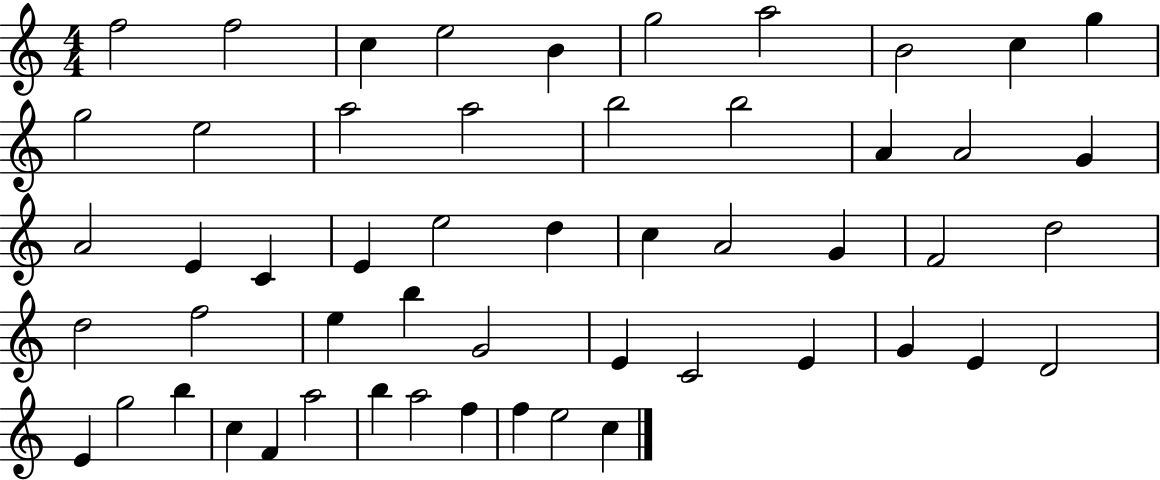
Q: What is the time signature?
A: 4/4